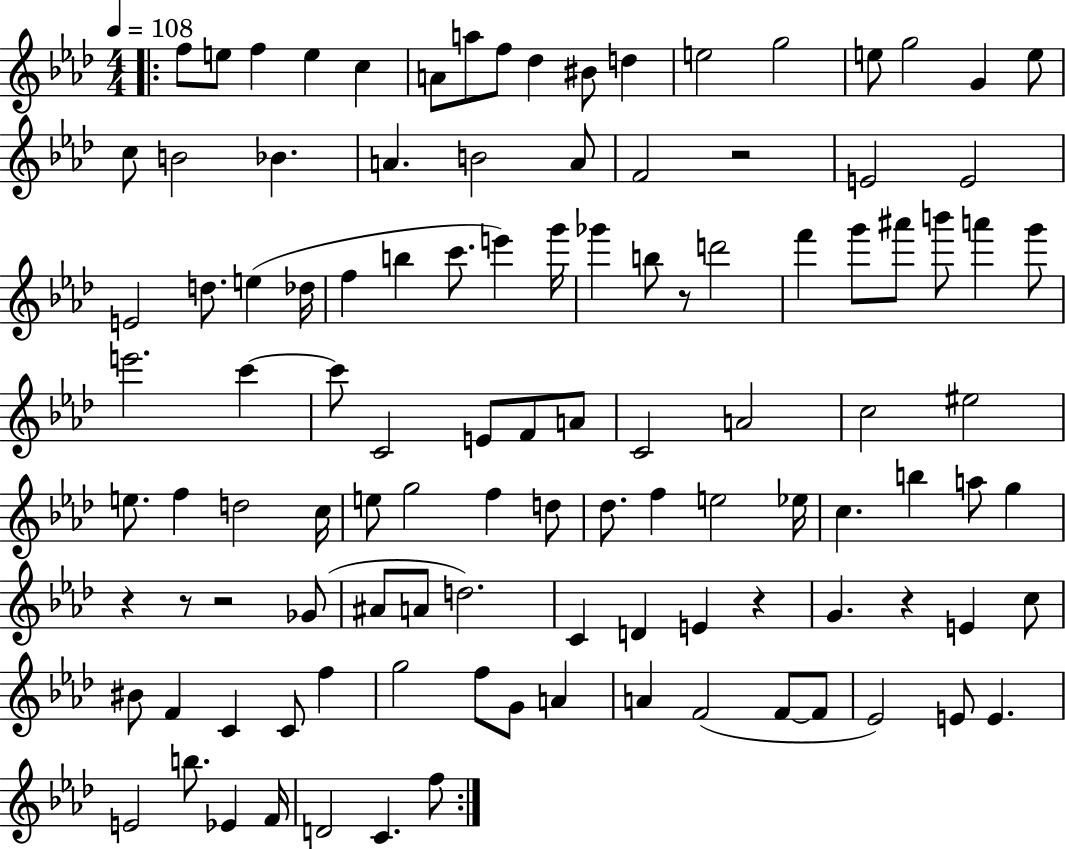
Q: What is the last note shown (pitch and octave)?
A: F5